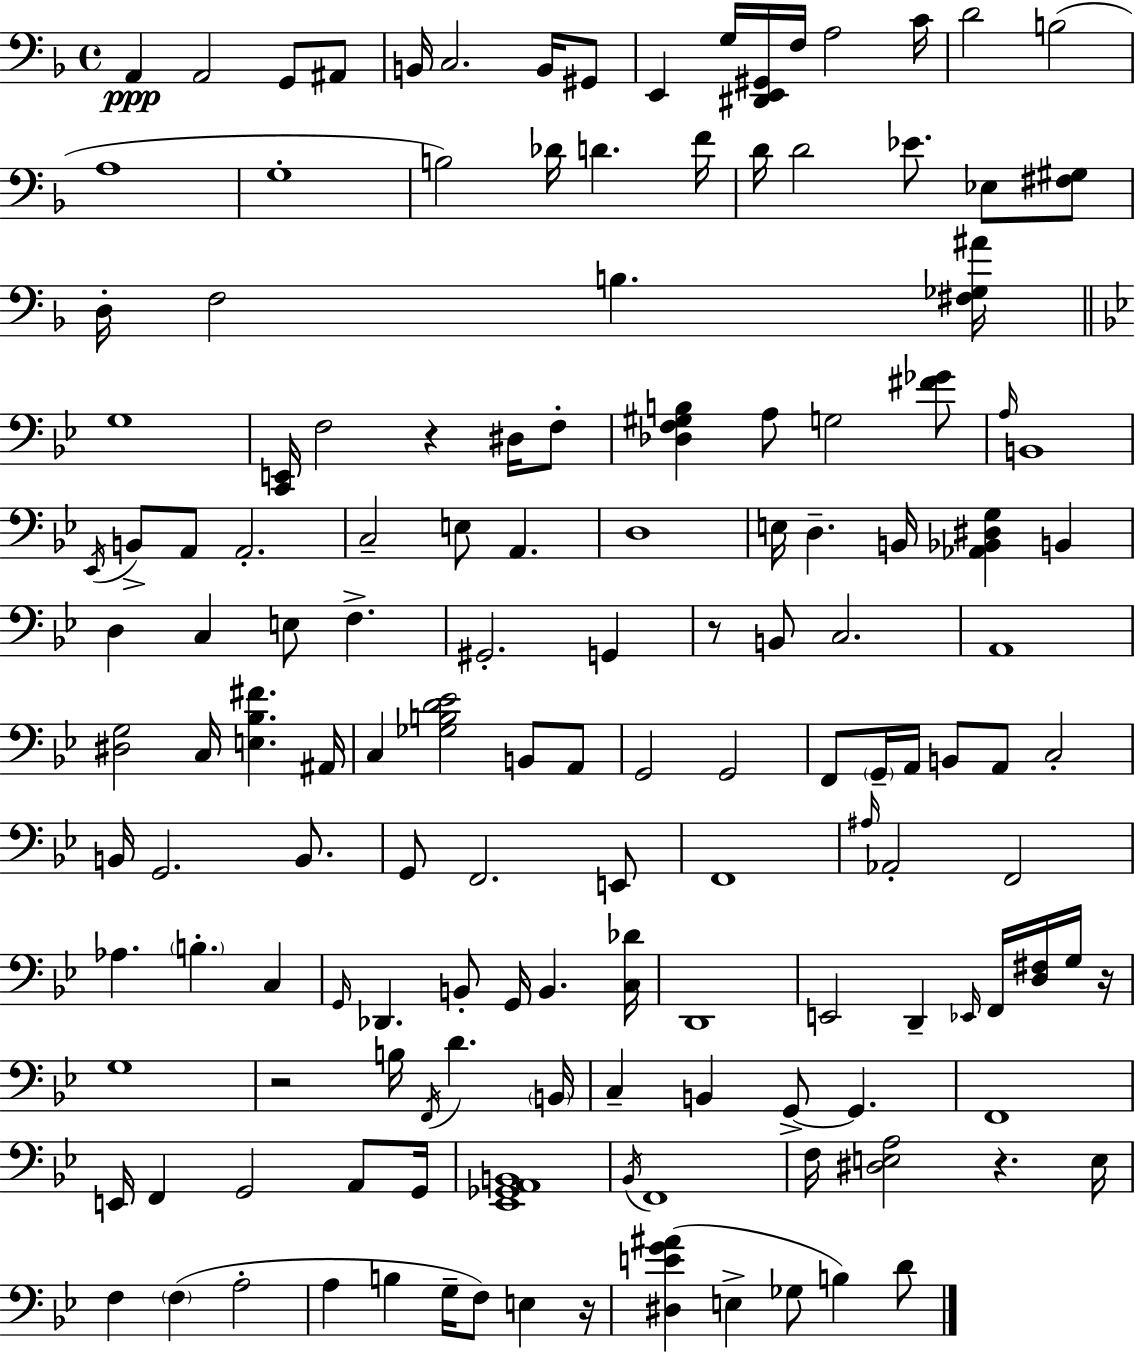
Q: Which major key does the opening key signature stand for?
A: F major